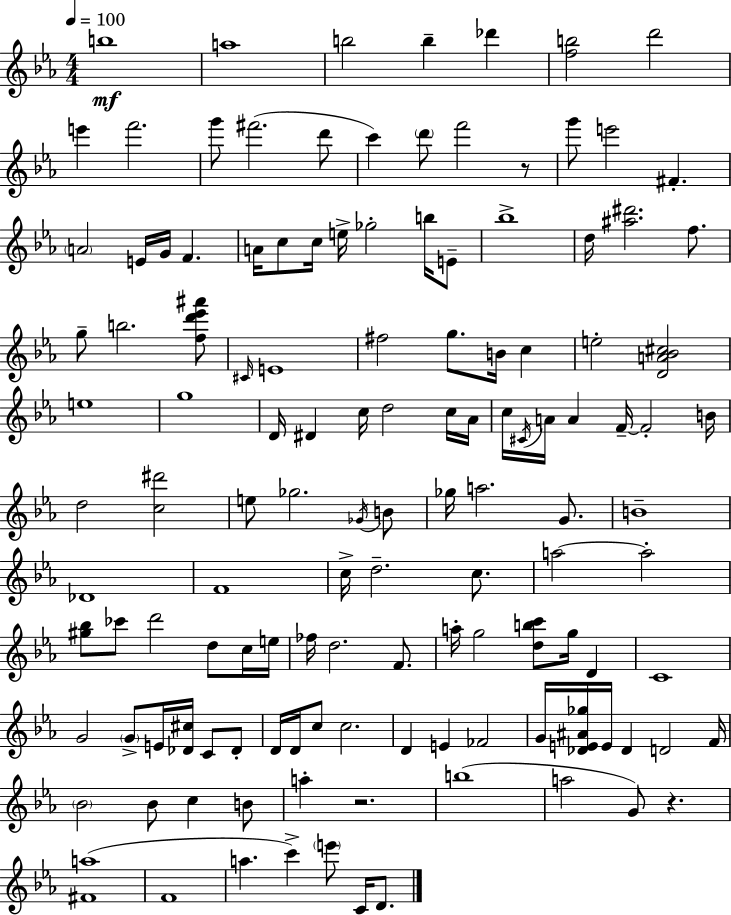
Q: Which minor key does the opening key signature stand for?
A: C minor